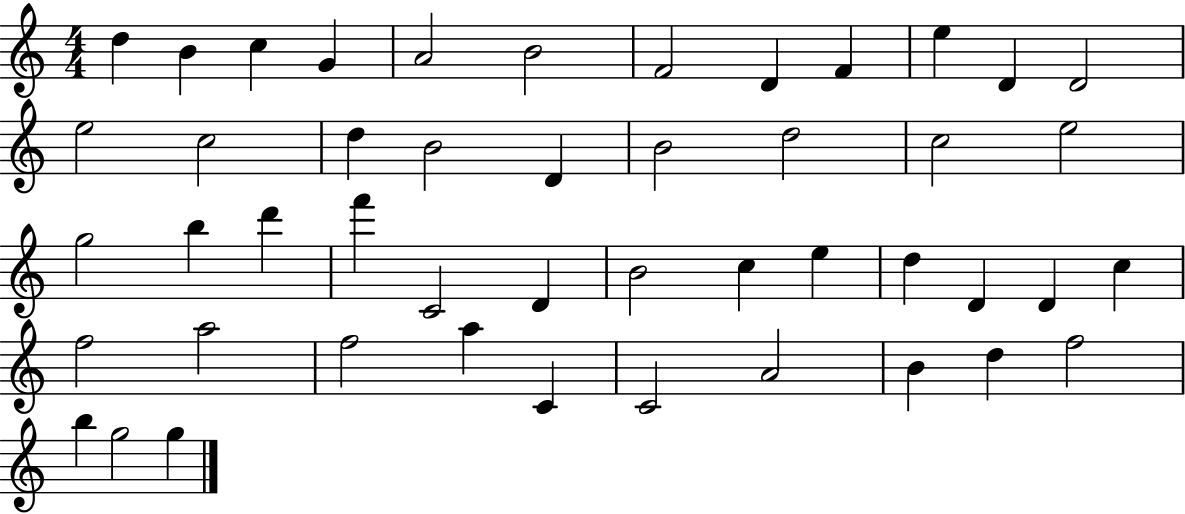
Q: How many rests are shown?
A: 0